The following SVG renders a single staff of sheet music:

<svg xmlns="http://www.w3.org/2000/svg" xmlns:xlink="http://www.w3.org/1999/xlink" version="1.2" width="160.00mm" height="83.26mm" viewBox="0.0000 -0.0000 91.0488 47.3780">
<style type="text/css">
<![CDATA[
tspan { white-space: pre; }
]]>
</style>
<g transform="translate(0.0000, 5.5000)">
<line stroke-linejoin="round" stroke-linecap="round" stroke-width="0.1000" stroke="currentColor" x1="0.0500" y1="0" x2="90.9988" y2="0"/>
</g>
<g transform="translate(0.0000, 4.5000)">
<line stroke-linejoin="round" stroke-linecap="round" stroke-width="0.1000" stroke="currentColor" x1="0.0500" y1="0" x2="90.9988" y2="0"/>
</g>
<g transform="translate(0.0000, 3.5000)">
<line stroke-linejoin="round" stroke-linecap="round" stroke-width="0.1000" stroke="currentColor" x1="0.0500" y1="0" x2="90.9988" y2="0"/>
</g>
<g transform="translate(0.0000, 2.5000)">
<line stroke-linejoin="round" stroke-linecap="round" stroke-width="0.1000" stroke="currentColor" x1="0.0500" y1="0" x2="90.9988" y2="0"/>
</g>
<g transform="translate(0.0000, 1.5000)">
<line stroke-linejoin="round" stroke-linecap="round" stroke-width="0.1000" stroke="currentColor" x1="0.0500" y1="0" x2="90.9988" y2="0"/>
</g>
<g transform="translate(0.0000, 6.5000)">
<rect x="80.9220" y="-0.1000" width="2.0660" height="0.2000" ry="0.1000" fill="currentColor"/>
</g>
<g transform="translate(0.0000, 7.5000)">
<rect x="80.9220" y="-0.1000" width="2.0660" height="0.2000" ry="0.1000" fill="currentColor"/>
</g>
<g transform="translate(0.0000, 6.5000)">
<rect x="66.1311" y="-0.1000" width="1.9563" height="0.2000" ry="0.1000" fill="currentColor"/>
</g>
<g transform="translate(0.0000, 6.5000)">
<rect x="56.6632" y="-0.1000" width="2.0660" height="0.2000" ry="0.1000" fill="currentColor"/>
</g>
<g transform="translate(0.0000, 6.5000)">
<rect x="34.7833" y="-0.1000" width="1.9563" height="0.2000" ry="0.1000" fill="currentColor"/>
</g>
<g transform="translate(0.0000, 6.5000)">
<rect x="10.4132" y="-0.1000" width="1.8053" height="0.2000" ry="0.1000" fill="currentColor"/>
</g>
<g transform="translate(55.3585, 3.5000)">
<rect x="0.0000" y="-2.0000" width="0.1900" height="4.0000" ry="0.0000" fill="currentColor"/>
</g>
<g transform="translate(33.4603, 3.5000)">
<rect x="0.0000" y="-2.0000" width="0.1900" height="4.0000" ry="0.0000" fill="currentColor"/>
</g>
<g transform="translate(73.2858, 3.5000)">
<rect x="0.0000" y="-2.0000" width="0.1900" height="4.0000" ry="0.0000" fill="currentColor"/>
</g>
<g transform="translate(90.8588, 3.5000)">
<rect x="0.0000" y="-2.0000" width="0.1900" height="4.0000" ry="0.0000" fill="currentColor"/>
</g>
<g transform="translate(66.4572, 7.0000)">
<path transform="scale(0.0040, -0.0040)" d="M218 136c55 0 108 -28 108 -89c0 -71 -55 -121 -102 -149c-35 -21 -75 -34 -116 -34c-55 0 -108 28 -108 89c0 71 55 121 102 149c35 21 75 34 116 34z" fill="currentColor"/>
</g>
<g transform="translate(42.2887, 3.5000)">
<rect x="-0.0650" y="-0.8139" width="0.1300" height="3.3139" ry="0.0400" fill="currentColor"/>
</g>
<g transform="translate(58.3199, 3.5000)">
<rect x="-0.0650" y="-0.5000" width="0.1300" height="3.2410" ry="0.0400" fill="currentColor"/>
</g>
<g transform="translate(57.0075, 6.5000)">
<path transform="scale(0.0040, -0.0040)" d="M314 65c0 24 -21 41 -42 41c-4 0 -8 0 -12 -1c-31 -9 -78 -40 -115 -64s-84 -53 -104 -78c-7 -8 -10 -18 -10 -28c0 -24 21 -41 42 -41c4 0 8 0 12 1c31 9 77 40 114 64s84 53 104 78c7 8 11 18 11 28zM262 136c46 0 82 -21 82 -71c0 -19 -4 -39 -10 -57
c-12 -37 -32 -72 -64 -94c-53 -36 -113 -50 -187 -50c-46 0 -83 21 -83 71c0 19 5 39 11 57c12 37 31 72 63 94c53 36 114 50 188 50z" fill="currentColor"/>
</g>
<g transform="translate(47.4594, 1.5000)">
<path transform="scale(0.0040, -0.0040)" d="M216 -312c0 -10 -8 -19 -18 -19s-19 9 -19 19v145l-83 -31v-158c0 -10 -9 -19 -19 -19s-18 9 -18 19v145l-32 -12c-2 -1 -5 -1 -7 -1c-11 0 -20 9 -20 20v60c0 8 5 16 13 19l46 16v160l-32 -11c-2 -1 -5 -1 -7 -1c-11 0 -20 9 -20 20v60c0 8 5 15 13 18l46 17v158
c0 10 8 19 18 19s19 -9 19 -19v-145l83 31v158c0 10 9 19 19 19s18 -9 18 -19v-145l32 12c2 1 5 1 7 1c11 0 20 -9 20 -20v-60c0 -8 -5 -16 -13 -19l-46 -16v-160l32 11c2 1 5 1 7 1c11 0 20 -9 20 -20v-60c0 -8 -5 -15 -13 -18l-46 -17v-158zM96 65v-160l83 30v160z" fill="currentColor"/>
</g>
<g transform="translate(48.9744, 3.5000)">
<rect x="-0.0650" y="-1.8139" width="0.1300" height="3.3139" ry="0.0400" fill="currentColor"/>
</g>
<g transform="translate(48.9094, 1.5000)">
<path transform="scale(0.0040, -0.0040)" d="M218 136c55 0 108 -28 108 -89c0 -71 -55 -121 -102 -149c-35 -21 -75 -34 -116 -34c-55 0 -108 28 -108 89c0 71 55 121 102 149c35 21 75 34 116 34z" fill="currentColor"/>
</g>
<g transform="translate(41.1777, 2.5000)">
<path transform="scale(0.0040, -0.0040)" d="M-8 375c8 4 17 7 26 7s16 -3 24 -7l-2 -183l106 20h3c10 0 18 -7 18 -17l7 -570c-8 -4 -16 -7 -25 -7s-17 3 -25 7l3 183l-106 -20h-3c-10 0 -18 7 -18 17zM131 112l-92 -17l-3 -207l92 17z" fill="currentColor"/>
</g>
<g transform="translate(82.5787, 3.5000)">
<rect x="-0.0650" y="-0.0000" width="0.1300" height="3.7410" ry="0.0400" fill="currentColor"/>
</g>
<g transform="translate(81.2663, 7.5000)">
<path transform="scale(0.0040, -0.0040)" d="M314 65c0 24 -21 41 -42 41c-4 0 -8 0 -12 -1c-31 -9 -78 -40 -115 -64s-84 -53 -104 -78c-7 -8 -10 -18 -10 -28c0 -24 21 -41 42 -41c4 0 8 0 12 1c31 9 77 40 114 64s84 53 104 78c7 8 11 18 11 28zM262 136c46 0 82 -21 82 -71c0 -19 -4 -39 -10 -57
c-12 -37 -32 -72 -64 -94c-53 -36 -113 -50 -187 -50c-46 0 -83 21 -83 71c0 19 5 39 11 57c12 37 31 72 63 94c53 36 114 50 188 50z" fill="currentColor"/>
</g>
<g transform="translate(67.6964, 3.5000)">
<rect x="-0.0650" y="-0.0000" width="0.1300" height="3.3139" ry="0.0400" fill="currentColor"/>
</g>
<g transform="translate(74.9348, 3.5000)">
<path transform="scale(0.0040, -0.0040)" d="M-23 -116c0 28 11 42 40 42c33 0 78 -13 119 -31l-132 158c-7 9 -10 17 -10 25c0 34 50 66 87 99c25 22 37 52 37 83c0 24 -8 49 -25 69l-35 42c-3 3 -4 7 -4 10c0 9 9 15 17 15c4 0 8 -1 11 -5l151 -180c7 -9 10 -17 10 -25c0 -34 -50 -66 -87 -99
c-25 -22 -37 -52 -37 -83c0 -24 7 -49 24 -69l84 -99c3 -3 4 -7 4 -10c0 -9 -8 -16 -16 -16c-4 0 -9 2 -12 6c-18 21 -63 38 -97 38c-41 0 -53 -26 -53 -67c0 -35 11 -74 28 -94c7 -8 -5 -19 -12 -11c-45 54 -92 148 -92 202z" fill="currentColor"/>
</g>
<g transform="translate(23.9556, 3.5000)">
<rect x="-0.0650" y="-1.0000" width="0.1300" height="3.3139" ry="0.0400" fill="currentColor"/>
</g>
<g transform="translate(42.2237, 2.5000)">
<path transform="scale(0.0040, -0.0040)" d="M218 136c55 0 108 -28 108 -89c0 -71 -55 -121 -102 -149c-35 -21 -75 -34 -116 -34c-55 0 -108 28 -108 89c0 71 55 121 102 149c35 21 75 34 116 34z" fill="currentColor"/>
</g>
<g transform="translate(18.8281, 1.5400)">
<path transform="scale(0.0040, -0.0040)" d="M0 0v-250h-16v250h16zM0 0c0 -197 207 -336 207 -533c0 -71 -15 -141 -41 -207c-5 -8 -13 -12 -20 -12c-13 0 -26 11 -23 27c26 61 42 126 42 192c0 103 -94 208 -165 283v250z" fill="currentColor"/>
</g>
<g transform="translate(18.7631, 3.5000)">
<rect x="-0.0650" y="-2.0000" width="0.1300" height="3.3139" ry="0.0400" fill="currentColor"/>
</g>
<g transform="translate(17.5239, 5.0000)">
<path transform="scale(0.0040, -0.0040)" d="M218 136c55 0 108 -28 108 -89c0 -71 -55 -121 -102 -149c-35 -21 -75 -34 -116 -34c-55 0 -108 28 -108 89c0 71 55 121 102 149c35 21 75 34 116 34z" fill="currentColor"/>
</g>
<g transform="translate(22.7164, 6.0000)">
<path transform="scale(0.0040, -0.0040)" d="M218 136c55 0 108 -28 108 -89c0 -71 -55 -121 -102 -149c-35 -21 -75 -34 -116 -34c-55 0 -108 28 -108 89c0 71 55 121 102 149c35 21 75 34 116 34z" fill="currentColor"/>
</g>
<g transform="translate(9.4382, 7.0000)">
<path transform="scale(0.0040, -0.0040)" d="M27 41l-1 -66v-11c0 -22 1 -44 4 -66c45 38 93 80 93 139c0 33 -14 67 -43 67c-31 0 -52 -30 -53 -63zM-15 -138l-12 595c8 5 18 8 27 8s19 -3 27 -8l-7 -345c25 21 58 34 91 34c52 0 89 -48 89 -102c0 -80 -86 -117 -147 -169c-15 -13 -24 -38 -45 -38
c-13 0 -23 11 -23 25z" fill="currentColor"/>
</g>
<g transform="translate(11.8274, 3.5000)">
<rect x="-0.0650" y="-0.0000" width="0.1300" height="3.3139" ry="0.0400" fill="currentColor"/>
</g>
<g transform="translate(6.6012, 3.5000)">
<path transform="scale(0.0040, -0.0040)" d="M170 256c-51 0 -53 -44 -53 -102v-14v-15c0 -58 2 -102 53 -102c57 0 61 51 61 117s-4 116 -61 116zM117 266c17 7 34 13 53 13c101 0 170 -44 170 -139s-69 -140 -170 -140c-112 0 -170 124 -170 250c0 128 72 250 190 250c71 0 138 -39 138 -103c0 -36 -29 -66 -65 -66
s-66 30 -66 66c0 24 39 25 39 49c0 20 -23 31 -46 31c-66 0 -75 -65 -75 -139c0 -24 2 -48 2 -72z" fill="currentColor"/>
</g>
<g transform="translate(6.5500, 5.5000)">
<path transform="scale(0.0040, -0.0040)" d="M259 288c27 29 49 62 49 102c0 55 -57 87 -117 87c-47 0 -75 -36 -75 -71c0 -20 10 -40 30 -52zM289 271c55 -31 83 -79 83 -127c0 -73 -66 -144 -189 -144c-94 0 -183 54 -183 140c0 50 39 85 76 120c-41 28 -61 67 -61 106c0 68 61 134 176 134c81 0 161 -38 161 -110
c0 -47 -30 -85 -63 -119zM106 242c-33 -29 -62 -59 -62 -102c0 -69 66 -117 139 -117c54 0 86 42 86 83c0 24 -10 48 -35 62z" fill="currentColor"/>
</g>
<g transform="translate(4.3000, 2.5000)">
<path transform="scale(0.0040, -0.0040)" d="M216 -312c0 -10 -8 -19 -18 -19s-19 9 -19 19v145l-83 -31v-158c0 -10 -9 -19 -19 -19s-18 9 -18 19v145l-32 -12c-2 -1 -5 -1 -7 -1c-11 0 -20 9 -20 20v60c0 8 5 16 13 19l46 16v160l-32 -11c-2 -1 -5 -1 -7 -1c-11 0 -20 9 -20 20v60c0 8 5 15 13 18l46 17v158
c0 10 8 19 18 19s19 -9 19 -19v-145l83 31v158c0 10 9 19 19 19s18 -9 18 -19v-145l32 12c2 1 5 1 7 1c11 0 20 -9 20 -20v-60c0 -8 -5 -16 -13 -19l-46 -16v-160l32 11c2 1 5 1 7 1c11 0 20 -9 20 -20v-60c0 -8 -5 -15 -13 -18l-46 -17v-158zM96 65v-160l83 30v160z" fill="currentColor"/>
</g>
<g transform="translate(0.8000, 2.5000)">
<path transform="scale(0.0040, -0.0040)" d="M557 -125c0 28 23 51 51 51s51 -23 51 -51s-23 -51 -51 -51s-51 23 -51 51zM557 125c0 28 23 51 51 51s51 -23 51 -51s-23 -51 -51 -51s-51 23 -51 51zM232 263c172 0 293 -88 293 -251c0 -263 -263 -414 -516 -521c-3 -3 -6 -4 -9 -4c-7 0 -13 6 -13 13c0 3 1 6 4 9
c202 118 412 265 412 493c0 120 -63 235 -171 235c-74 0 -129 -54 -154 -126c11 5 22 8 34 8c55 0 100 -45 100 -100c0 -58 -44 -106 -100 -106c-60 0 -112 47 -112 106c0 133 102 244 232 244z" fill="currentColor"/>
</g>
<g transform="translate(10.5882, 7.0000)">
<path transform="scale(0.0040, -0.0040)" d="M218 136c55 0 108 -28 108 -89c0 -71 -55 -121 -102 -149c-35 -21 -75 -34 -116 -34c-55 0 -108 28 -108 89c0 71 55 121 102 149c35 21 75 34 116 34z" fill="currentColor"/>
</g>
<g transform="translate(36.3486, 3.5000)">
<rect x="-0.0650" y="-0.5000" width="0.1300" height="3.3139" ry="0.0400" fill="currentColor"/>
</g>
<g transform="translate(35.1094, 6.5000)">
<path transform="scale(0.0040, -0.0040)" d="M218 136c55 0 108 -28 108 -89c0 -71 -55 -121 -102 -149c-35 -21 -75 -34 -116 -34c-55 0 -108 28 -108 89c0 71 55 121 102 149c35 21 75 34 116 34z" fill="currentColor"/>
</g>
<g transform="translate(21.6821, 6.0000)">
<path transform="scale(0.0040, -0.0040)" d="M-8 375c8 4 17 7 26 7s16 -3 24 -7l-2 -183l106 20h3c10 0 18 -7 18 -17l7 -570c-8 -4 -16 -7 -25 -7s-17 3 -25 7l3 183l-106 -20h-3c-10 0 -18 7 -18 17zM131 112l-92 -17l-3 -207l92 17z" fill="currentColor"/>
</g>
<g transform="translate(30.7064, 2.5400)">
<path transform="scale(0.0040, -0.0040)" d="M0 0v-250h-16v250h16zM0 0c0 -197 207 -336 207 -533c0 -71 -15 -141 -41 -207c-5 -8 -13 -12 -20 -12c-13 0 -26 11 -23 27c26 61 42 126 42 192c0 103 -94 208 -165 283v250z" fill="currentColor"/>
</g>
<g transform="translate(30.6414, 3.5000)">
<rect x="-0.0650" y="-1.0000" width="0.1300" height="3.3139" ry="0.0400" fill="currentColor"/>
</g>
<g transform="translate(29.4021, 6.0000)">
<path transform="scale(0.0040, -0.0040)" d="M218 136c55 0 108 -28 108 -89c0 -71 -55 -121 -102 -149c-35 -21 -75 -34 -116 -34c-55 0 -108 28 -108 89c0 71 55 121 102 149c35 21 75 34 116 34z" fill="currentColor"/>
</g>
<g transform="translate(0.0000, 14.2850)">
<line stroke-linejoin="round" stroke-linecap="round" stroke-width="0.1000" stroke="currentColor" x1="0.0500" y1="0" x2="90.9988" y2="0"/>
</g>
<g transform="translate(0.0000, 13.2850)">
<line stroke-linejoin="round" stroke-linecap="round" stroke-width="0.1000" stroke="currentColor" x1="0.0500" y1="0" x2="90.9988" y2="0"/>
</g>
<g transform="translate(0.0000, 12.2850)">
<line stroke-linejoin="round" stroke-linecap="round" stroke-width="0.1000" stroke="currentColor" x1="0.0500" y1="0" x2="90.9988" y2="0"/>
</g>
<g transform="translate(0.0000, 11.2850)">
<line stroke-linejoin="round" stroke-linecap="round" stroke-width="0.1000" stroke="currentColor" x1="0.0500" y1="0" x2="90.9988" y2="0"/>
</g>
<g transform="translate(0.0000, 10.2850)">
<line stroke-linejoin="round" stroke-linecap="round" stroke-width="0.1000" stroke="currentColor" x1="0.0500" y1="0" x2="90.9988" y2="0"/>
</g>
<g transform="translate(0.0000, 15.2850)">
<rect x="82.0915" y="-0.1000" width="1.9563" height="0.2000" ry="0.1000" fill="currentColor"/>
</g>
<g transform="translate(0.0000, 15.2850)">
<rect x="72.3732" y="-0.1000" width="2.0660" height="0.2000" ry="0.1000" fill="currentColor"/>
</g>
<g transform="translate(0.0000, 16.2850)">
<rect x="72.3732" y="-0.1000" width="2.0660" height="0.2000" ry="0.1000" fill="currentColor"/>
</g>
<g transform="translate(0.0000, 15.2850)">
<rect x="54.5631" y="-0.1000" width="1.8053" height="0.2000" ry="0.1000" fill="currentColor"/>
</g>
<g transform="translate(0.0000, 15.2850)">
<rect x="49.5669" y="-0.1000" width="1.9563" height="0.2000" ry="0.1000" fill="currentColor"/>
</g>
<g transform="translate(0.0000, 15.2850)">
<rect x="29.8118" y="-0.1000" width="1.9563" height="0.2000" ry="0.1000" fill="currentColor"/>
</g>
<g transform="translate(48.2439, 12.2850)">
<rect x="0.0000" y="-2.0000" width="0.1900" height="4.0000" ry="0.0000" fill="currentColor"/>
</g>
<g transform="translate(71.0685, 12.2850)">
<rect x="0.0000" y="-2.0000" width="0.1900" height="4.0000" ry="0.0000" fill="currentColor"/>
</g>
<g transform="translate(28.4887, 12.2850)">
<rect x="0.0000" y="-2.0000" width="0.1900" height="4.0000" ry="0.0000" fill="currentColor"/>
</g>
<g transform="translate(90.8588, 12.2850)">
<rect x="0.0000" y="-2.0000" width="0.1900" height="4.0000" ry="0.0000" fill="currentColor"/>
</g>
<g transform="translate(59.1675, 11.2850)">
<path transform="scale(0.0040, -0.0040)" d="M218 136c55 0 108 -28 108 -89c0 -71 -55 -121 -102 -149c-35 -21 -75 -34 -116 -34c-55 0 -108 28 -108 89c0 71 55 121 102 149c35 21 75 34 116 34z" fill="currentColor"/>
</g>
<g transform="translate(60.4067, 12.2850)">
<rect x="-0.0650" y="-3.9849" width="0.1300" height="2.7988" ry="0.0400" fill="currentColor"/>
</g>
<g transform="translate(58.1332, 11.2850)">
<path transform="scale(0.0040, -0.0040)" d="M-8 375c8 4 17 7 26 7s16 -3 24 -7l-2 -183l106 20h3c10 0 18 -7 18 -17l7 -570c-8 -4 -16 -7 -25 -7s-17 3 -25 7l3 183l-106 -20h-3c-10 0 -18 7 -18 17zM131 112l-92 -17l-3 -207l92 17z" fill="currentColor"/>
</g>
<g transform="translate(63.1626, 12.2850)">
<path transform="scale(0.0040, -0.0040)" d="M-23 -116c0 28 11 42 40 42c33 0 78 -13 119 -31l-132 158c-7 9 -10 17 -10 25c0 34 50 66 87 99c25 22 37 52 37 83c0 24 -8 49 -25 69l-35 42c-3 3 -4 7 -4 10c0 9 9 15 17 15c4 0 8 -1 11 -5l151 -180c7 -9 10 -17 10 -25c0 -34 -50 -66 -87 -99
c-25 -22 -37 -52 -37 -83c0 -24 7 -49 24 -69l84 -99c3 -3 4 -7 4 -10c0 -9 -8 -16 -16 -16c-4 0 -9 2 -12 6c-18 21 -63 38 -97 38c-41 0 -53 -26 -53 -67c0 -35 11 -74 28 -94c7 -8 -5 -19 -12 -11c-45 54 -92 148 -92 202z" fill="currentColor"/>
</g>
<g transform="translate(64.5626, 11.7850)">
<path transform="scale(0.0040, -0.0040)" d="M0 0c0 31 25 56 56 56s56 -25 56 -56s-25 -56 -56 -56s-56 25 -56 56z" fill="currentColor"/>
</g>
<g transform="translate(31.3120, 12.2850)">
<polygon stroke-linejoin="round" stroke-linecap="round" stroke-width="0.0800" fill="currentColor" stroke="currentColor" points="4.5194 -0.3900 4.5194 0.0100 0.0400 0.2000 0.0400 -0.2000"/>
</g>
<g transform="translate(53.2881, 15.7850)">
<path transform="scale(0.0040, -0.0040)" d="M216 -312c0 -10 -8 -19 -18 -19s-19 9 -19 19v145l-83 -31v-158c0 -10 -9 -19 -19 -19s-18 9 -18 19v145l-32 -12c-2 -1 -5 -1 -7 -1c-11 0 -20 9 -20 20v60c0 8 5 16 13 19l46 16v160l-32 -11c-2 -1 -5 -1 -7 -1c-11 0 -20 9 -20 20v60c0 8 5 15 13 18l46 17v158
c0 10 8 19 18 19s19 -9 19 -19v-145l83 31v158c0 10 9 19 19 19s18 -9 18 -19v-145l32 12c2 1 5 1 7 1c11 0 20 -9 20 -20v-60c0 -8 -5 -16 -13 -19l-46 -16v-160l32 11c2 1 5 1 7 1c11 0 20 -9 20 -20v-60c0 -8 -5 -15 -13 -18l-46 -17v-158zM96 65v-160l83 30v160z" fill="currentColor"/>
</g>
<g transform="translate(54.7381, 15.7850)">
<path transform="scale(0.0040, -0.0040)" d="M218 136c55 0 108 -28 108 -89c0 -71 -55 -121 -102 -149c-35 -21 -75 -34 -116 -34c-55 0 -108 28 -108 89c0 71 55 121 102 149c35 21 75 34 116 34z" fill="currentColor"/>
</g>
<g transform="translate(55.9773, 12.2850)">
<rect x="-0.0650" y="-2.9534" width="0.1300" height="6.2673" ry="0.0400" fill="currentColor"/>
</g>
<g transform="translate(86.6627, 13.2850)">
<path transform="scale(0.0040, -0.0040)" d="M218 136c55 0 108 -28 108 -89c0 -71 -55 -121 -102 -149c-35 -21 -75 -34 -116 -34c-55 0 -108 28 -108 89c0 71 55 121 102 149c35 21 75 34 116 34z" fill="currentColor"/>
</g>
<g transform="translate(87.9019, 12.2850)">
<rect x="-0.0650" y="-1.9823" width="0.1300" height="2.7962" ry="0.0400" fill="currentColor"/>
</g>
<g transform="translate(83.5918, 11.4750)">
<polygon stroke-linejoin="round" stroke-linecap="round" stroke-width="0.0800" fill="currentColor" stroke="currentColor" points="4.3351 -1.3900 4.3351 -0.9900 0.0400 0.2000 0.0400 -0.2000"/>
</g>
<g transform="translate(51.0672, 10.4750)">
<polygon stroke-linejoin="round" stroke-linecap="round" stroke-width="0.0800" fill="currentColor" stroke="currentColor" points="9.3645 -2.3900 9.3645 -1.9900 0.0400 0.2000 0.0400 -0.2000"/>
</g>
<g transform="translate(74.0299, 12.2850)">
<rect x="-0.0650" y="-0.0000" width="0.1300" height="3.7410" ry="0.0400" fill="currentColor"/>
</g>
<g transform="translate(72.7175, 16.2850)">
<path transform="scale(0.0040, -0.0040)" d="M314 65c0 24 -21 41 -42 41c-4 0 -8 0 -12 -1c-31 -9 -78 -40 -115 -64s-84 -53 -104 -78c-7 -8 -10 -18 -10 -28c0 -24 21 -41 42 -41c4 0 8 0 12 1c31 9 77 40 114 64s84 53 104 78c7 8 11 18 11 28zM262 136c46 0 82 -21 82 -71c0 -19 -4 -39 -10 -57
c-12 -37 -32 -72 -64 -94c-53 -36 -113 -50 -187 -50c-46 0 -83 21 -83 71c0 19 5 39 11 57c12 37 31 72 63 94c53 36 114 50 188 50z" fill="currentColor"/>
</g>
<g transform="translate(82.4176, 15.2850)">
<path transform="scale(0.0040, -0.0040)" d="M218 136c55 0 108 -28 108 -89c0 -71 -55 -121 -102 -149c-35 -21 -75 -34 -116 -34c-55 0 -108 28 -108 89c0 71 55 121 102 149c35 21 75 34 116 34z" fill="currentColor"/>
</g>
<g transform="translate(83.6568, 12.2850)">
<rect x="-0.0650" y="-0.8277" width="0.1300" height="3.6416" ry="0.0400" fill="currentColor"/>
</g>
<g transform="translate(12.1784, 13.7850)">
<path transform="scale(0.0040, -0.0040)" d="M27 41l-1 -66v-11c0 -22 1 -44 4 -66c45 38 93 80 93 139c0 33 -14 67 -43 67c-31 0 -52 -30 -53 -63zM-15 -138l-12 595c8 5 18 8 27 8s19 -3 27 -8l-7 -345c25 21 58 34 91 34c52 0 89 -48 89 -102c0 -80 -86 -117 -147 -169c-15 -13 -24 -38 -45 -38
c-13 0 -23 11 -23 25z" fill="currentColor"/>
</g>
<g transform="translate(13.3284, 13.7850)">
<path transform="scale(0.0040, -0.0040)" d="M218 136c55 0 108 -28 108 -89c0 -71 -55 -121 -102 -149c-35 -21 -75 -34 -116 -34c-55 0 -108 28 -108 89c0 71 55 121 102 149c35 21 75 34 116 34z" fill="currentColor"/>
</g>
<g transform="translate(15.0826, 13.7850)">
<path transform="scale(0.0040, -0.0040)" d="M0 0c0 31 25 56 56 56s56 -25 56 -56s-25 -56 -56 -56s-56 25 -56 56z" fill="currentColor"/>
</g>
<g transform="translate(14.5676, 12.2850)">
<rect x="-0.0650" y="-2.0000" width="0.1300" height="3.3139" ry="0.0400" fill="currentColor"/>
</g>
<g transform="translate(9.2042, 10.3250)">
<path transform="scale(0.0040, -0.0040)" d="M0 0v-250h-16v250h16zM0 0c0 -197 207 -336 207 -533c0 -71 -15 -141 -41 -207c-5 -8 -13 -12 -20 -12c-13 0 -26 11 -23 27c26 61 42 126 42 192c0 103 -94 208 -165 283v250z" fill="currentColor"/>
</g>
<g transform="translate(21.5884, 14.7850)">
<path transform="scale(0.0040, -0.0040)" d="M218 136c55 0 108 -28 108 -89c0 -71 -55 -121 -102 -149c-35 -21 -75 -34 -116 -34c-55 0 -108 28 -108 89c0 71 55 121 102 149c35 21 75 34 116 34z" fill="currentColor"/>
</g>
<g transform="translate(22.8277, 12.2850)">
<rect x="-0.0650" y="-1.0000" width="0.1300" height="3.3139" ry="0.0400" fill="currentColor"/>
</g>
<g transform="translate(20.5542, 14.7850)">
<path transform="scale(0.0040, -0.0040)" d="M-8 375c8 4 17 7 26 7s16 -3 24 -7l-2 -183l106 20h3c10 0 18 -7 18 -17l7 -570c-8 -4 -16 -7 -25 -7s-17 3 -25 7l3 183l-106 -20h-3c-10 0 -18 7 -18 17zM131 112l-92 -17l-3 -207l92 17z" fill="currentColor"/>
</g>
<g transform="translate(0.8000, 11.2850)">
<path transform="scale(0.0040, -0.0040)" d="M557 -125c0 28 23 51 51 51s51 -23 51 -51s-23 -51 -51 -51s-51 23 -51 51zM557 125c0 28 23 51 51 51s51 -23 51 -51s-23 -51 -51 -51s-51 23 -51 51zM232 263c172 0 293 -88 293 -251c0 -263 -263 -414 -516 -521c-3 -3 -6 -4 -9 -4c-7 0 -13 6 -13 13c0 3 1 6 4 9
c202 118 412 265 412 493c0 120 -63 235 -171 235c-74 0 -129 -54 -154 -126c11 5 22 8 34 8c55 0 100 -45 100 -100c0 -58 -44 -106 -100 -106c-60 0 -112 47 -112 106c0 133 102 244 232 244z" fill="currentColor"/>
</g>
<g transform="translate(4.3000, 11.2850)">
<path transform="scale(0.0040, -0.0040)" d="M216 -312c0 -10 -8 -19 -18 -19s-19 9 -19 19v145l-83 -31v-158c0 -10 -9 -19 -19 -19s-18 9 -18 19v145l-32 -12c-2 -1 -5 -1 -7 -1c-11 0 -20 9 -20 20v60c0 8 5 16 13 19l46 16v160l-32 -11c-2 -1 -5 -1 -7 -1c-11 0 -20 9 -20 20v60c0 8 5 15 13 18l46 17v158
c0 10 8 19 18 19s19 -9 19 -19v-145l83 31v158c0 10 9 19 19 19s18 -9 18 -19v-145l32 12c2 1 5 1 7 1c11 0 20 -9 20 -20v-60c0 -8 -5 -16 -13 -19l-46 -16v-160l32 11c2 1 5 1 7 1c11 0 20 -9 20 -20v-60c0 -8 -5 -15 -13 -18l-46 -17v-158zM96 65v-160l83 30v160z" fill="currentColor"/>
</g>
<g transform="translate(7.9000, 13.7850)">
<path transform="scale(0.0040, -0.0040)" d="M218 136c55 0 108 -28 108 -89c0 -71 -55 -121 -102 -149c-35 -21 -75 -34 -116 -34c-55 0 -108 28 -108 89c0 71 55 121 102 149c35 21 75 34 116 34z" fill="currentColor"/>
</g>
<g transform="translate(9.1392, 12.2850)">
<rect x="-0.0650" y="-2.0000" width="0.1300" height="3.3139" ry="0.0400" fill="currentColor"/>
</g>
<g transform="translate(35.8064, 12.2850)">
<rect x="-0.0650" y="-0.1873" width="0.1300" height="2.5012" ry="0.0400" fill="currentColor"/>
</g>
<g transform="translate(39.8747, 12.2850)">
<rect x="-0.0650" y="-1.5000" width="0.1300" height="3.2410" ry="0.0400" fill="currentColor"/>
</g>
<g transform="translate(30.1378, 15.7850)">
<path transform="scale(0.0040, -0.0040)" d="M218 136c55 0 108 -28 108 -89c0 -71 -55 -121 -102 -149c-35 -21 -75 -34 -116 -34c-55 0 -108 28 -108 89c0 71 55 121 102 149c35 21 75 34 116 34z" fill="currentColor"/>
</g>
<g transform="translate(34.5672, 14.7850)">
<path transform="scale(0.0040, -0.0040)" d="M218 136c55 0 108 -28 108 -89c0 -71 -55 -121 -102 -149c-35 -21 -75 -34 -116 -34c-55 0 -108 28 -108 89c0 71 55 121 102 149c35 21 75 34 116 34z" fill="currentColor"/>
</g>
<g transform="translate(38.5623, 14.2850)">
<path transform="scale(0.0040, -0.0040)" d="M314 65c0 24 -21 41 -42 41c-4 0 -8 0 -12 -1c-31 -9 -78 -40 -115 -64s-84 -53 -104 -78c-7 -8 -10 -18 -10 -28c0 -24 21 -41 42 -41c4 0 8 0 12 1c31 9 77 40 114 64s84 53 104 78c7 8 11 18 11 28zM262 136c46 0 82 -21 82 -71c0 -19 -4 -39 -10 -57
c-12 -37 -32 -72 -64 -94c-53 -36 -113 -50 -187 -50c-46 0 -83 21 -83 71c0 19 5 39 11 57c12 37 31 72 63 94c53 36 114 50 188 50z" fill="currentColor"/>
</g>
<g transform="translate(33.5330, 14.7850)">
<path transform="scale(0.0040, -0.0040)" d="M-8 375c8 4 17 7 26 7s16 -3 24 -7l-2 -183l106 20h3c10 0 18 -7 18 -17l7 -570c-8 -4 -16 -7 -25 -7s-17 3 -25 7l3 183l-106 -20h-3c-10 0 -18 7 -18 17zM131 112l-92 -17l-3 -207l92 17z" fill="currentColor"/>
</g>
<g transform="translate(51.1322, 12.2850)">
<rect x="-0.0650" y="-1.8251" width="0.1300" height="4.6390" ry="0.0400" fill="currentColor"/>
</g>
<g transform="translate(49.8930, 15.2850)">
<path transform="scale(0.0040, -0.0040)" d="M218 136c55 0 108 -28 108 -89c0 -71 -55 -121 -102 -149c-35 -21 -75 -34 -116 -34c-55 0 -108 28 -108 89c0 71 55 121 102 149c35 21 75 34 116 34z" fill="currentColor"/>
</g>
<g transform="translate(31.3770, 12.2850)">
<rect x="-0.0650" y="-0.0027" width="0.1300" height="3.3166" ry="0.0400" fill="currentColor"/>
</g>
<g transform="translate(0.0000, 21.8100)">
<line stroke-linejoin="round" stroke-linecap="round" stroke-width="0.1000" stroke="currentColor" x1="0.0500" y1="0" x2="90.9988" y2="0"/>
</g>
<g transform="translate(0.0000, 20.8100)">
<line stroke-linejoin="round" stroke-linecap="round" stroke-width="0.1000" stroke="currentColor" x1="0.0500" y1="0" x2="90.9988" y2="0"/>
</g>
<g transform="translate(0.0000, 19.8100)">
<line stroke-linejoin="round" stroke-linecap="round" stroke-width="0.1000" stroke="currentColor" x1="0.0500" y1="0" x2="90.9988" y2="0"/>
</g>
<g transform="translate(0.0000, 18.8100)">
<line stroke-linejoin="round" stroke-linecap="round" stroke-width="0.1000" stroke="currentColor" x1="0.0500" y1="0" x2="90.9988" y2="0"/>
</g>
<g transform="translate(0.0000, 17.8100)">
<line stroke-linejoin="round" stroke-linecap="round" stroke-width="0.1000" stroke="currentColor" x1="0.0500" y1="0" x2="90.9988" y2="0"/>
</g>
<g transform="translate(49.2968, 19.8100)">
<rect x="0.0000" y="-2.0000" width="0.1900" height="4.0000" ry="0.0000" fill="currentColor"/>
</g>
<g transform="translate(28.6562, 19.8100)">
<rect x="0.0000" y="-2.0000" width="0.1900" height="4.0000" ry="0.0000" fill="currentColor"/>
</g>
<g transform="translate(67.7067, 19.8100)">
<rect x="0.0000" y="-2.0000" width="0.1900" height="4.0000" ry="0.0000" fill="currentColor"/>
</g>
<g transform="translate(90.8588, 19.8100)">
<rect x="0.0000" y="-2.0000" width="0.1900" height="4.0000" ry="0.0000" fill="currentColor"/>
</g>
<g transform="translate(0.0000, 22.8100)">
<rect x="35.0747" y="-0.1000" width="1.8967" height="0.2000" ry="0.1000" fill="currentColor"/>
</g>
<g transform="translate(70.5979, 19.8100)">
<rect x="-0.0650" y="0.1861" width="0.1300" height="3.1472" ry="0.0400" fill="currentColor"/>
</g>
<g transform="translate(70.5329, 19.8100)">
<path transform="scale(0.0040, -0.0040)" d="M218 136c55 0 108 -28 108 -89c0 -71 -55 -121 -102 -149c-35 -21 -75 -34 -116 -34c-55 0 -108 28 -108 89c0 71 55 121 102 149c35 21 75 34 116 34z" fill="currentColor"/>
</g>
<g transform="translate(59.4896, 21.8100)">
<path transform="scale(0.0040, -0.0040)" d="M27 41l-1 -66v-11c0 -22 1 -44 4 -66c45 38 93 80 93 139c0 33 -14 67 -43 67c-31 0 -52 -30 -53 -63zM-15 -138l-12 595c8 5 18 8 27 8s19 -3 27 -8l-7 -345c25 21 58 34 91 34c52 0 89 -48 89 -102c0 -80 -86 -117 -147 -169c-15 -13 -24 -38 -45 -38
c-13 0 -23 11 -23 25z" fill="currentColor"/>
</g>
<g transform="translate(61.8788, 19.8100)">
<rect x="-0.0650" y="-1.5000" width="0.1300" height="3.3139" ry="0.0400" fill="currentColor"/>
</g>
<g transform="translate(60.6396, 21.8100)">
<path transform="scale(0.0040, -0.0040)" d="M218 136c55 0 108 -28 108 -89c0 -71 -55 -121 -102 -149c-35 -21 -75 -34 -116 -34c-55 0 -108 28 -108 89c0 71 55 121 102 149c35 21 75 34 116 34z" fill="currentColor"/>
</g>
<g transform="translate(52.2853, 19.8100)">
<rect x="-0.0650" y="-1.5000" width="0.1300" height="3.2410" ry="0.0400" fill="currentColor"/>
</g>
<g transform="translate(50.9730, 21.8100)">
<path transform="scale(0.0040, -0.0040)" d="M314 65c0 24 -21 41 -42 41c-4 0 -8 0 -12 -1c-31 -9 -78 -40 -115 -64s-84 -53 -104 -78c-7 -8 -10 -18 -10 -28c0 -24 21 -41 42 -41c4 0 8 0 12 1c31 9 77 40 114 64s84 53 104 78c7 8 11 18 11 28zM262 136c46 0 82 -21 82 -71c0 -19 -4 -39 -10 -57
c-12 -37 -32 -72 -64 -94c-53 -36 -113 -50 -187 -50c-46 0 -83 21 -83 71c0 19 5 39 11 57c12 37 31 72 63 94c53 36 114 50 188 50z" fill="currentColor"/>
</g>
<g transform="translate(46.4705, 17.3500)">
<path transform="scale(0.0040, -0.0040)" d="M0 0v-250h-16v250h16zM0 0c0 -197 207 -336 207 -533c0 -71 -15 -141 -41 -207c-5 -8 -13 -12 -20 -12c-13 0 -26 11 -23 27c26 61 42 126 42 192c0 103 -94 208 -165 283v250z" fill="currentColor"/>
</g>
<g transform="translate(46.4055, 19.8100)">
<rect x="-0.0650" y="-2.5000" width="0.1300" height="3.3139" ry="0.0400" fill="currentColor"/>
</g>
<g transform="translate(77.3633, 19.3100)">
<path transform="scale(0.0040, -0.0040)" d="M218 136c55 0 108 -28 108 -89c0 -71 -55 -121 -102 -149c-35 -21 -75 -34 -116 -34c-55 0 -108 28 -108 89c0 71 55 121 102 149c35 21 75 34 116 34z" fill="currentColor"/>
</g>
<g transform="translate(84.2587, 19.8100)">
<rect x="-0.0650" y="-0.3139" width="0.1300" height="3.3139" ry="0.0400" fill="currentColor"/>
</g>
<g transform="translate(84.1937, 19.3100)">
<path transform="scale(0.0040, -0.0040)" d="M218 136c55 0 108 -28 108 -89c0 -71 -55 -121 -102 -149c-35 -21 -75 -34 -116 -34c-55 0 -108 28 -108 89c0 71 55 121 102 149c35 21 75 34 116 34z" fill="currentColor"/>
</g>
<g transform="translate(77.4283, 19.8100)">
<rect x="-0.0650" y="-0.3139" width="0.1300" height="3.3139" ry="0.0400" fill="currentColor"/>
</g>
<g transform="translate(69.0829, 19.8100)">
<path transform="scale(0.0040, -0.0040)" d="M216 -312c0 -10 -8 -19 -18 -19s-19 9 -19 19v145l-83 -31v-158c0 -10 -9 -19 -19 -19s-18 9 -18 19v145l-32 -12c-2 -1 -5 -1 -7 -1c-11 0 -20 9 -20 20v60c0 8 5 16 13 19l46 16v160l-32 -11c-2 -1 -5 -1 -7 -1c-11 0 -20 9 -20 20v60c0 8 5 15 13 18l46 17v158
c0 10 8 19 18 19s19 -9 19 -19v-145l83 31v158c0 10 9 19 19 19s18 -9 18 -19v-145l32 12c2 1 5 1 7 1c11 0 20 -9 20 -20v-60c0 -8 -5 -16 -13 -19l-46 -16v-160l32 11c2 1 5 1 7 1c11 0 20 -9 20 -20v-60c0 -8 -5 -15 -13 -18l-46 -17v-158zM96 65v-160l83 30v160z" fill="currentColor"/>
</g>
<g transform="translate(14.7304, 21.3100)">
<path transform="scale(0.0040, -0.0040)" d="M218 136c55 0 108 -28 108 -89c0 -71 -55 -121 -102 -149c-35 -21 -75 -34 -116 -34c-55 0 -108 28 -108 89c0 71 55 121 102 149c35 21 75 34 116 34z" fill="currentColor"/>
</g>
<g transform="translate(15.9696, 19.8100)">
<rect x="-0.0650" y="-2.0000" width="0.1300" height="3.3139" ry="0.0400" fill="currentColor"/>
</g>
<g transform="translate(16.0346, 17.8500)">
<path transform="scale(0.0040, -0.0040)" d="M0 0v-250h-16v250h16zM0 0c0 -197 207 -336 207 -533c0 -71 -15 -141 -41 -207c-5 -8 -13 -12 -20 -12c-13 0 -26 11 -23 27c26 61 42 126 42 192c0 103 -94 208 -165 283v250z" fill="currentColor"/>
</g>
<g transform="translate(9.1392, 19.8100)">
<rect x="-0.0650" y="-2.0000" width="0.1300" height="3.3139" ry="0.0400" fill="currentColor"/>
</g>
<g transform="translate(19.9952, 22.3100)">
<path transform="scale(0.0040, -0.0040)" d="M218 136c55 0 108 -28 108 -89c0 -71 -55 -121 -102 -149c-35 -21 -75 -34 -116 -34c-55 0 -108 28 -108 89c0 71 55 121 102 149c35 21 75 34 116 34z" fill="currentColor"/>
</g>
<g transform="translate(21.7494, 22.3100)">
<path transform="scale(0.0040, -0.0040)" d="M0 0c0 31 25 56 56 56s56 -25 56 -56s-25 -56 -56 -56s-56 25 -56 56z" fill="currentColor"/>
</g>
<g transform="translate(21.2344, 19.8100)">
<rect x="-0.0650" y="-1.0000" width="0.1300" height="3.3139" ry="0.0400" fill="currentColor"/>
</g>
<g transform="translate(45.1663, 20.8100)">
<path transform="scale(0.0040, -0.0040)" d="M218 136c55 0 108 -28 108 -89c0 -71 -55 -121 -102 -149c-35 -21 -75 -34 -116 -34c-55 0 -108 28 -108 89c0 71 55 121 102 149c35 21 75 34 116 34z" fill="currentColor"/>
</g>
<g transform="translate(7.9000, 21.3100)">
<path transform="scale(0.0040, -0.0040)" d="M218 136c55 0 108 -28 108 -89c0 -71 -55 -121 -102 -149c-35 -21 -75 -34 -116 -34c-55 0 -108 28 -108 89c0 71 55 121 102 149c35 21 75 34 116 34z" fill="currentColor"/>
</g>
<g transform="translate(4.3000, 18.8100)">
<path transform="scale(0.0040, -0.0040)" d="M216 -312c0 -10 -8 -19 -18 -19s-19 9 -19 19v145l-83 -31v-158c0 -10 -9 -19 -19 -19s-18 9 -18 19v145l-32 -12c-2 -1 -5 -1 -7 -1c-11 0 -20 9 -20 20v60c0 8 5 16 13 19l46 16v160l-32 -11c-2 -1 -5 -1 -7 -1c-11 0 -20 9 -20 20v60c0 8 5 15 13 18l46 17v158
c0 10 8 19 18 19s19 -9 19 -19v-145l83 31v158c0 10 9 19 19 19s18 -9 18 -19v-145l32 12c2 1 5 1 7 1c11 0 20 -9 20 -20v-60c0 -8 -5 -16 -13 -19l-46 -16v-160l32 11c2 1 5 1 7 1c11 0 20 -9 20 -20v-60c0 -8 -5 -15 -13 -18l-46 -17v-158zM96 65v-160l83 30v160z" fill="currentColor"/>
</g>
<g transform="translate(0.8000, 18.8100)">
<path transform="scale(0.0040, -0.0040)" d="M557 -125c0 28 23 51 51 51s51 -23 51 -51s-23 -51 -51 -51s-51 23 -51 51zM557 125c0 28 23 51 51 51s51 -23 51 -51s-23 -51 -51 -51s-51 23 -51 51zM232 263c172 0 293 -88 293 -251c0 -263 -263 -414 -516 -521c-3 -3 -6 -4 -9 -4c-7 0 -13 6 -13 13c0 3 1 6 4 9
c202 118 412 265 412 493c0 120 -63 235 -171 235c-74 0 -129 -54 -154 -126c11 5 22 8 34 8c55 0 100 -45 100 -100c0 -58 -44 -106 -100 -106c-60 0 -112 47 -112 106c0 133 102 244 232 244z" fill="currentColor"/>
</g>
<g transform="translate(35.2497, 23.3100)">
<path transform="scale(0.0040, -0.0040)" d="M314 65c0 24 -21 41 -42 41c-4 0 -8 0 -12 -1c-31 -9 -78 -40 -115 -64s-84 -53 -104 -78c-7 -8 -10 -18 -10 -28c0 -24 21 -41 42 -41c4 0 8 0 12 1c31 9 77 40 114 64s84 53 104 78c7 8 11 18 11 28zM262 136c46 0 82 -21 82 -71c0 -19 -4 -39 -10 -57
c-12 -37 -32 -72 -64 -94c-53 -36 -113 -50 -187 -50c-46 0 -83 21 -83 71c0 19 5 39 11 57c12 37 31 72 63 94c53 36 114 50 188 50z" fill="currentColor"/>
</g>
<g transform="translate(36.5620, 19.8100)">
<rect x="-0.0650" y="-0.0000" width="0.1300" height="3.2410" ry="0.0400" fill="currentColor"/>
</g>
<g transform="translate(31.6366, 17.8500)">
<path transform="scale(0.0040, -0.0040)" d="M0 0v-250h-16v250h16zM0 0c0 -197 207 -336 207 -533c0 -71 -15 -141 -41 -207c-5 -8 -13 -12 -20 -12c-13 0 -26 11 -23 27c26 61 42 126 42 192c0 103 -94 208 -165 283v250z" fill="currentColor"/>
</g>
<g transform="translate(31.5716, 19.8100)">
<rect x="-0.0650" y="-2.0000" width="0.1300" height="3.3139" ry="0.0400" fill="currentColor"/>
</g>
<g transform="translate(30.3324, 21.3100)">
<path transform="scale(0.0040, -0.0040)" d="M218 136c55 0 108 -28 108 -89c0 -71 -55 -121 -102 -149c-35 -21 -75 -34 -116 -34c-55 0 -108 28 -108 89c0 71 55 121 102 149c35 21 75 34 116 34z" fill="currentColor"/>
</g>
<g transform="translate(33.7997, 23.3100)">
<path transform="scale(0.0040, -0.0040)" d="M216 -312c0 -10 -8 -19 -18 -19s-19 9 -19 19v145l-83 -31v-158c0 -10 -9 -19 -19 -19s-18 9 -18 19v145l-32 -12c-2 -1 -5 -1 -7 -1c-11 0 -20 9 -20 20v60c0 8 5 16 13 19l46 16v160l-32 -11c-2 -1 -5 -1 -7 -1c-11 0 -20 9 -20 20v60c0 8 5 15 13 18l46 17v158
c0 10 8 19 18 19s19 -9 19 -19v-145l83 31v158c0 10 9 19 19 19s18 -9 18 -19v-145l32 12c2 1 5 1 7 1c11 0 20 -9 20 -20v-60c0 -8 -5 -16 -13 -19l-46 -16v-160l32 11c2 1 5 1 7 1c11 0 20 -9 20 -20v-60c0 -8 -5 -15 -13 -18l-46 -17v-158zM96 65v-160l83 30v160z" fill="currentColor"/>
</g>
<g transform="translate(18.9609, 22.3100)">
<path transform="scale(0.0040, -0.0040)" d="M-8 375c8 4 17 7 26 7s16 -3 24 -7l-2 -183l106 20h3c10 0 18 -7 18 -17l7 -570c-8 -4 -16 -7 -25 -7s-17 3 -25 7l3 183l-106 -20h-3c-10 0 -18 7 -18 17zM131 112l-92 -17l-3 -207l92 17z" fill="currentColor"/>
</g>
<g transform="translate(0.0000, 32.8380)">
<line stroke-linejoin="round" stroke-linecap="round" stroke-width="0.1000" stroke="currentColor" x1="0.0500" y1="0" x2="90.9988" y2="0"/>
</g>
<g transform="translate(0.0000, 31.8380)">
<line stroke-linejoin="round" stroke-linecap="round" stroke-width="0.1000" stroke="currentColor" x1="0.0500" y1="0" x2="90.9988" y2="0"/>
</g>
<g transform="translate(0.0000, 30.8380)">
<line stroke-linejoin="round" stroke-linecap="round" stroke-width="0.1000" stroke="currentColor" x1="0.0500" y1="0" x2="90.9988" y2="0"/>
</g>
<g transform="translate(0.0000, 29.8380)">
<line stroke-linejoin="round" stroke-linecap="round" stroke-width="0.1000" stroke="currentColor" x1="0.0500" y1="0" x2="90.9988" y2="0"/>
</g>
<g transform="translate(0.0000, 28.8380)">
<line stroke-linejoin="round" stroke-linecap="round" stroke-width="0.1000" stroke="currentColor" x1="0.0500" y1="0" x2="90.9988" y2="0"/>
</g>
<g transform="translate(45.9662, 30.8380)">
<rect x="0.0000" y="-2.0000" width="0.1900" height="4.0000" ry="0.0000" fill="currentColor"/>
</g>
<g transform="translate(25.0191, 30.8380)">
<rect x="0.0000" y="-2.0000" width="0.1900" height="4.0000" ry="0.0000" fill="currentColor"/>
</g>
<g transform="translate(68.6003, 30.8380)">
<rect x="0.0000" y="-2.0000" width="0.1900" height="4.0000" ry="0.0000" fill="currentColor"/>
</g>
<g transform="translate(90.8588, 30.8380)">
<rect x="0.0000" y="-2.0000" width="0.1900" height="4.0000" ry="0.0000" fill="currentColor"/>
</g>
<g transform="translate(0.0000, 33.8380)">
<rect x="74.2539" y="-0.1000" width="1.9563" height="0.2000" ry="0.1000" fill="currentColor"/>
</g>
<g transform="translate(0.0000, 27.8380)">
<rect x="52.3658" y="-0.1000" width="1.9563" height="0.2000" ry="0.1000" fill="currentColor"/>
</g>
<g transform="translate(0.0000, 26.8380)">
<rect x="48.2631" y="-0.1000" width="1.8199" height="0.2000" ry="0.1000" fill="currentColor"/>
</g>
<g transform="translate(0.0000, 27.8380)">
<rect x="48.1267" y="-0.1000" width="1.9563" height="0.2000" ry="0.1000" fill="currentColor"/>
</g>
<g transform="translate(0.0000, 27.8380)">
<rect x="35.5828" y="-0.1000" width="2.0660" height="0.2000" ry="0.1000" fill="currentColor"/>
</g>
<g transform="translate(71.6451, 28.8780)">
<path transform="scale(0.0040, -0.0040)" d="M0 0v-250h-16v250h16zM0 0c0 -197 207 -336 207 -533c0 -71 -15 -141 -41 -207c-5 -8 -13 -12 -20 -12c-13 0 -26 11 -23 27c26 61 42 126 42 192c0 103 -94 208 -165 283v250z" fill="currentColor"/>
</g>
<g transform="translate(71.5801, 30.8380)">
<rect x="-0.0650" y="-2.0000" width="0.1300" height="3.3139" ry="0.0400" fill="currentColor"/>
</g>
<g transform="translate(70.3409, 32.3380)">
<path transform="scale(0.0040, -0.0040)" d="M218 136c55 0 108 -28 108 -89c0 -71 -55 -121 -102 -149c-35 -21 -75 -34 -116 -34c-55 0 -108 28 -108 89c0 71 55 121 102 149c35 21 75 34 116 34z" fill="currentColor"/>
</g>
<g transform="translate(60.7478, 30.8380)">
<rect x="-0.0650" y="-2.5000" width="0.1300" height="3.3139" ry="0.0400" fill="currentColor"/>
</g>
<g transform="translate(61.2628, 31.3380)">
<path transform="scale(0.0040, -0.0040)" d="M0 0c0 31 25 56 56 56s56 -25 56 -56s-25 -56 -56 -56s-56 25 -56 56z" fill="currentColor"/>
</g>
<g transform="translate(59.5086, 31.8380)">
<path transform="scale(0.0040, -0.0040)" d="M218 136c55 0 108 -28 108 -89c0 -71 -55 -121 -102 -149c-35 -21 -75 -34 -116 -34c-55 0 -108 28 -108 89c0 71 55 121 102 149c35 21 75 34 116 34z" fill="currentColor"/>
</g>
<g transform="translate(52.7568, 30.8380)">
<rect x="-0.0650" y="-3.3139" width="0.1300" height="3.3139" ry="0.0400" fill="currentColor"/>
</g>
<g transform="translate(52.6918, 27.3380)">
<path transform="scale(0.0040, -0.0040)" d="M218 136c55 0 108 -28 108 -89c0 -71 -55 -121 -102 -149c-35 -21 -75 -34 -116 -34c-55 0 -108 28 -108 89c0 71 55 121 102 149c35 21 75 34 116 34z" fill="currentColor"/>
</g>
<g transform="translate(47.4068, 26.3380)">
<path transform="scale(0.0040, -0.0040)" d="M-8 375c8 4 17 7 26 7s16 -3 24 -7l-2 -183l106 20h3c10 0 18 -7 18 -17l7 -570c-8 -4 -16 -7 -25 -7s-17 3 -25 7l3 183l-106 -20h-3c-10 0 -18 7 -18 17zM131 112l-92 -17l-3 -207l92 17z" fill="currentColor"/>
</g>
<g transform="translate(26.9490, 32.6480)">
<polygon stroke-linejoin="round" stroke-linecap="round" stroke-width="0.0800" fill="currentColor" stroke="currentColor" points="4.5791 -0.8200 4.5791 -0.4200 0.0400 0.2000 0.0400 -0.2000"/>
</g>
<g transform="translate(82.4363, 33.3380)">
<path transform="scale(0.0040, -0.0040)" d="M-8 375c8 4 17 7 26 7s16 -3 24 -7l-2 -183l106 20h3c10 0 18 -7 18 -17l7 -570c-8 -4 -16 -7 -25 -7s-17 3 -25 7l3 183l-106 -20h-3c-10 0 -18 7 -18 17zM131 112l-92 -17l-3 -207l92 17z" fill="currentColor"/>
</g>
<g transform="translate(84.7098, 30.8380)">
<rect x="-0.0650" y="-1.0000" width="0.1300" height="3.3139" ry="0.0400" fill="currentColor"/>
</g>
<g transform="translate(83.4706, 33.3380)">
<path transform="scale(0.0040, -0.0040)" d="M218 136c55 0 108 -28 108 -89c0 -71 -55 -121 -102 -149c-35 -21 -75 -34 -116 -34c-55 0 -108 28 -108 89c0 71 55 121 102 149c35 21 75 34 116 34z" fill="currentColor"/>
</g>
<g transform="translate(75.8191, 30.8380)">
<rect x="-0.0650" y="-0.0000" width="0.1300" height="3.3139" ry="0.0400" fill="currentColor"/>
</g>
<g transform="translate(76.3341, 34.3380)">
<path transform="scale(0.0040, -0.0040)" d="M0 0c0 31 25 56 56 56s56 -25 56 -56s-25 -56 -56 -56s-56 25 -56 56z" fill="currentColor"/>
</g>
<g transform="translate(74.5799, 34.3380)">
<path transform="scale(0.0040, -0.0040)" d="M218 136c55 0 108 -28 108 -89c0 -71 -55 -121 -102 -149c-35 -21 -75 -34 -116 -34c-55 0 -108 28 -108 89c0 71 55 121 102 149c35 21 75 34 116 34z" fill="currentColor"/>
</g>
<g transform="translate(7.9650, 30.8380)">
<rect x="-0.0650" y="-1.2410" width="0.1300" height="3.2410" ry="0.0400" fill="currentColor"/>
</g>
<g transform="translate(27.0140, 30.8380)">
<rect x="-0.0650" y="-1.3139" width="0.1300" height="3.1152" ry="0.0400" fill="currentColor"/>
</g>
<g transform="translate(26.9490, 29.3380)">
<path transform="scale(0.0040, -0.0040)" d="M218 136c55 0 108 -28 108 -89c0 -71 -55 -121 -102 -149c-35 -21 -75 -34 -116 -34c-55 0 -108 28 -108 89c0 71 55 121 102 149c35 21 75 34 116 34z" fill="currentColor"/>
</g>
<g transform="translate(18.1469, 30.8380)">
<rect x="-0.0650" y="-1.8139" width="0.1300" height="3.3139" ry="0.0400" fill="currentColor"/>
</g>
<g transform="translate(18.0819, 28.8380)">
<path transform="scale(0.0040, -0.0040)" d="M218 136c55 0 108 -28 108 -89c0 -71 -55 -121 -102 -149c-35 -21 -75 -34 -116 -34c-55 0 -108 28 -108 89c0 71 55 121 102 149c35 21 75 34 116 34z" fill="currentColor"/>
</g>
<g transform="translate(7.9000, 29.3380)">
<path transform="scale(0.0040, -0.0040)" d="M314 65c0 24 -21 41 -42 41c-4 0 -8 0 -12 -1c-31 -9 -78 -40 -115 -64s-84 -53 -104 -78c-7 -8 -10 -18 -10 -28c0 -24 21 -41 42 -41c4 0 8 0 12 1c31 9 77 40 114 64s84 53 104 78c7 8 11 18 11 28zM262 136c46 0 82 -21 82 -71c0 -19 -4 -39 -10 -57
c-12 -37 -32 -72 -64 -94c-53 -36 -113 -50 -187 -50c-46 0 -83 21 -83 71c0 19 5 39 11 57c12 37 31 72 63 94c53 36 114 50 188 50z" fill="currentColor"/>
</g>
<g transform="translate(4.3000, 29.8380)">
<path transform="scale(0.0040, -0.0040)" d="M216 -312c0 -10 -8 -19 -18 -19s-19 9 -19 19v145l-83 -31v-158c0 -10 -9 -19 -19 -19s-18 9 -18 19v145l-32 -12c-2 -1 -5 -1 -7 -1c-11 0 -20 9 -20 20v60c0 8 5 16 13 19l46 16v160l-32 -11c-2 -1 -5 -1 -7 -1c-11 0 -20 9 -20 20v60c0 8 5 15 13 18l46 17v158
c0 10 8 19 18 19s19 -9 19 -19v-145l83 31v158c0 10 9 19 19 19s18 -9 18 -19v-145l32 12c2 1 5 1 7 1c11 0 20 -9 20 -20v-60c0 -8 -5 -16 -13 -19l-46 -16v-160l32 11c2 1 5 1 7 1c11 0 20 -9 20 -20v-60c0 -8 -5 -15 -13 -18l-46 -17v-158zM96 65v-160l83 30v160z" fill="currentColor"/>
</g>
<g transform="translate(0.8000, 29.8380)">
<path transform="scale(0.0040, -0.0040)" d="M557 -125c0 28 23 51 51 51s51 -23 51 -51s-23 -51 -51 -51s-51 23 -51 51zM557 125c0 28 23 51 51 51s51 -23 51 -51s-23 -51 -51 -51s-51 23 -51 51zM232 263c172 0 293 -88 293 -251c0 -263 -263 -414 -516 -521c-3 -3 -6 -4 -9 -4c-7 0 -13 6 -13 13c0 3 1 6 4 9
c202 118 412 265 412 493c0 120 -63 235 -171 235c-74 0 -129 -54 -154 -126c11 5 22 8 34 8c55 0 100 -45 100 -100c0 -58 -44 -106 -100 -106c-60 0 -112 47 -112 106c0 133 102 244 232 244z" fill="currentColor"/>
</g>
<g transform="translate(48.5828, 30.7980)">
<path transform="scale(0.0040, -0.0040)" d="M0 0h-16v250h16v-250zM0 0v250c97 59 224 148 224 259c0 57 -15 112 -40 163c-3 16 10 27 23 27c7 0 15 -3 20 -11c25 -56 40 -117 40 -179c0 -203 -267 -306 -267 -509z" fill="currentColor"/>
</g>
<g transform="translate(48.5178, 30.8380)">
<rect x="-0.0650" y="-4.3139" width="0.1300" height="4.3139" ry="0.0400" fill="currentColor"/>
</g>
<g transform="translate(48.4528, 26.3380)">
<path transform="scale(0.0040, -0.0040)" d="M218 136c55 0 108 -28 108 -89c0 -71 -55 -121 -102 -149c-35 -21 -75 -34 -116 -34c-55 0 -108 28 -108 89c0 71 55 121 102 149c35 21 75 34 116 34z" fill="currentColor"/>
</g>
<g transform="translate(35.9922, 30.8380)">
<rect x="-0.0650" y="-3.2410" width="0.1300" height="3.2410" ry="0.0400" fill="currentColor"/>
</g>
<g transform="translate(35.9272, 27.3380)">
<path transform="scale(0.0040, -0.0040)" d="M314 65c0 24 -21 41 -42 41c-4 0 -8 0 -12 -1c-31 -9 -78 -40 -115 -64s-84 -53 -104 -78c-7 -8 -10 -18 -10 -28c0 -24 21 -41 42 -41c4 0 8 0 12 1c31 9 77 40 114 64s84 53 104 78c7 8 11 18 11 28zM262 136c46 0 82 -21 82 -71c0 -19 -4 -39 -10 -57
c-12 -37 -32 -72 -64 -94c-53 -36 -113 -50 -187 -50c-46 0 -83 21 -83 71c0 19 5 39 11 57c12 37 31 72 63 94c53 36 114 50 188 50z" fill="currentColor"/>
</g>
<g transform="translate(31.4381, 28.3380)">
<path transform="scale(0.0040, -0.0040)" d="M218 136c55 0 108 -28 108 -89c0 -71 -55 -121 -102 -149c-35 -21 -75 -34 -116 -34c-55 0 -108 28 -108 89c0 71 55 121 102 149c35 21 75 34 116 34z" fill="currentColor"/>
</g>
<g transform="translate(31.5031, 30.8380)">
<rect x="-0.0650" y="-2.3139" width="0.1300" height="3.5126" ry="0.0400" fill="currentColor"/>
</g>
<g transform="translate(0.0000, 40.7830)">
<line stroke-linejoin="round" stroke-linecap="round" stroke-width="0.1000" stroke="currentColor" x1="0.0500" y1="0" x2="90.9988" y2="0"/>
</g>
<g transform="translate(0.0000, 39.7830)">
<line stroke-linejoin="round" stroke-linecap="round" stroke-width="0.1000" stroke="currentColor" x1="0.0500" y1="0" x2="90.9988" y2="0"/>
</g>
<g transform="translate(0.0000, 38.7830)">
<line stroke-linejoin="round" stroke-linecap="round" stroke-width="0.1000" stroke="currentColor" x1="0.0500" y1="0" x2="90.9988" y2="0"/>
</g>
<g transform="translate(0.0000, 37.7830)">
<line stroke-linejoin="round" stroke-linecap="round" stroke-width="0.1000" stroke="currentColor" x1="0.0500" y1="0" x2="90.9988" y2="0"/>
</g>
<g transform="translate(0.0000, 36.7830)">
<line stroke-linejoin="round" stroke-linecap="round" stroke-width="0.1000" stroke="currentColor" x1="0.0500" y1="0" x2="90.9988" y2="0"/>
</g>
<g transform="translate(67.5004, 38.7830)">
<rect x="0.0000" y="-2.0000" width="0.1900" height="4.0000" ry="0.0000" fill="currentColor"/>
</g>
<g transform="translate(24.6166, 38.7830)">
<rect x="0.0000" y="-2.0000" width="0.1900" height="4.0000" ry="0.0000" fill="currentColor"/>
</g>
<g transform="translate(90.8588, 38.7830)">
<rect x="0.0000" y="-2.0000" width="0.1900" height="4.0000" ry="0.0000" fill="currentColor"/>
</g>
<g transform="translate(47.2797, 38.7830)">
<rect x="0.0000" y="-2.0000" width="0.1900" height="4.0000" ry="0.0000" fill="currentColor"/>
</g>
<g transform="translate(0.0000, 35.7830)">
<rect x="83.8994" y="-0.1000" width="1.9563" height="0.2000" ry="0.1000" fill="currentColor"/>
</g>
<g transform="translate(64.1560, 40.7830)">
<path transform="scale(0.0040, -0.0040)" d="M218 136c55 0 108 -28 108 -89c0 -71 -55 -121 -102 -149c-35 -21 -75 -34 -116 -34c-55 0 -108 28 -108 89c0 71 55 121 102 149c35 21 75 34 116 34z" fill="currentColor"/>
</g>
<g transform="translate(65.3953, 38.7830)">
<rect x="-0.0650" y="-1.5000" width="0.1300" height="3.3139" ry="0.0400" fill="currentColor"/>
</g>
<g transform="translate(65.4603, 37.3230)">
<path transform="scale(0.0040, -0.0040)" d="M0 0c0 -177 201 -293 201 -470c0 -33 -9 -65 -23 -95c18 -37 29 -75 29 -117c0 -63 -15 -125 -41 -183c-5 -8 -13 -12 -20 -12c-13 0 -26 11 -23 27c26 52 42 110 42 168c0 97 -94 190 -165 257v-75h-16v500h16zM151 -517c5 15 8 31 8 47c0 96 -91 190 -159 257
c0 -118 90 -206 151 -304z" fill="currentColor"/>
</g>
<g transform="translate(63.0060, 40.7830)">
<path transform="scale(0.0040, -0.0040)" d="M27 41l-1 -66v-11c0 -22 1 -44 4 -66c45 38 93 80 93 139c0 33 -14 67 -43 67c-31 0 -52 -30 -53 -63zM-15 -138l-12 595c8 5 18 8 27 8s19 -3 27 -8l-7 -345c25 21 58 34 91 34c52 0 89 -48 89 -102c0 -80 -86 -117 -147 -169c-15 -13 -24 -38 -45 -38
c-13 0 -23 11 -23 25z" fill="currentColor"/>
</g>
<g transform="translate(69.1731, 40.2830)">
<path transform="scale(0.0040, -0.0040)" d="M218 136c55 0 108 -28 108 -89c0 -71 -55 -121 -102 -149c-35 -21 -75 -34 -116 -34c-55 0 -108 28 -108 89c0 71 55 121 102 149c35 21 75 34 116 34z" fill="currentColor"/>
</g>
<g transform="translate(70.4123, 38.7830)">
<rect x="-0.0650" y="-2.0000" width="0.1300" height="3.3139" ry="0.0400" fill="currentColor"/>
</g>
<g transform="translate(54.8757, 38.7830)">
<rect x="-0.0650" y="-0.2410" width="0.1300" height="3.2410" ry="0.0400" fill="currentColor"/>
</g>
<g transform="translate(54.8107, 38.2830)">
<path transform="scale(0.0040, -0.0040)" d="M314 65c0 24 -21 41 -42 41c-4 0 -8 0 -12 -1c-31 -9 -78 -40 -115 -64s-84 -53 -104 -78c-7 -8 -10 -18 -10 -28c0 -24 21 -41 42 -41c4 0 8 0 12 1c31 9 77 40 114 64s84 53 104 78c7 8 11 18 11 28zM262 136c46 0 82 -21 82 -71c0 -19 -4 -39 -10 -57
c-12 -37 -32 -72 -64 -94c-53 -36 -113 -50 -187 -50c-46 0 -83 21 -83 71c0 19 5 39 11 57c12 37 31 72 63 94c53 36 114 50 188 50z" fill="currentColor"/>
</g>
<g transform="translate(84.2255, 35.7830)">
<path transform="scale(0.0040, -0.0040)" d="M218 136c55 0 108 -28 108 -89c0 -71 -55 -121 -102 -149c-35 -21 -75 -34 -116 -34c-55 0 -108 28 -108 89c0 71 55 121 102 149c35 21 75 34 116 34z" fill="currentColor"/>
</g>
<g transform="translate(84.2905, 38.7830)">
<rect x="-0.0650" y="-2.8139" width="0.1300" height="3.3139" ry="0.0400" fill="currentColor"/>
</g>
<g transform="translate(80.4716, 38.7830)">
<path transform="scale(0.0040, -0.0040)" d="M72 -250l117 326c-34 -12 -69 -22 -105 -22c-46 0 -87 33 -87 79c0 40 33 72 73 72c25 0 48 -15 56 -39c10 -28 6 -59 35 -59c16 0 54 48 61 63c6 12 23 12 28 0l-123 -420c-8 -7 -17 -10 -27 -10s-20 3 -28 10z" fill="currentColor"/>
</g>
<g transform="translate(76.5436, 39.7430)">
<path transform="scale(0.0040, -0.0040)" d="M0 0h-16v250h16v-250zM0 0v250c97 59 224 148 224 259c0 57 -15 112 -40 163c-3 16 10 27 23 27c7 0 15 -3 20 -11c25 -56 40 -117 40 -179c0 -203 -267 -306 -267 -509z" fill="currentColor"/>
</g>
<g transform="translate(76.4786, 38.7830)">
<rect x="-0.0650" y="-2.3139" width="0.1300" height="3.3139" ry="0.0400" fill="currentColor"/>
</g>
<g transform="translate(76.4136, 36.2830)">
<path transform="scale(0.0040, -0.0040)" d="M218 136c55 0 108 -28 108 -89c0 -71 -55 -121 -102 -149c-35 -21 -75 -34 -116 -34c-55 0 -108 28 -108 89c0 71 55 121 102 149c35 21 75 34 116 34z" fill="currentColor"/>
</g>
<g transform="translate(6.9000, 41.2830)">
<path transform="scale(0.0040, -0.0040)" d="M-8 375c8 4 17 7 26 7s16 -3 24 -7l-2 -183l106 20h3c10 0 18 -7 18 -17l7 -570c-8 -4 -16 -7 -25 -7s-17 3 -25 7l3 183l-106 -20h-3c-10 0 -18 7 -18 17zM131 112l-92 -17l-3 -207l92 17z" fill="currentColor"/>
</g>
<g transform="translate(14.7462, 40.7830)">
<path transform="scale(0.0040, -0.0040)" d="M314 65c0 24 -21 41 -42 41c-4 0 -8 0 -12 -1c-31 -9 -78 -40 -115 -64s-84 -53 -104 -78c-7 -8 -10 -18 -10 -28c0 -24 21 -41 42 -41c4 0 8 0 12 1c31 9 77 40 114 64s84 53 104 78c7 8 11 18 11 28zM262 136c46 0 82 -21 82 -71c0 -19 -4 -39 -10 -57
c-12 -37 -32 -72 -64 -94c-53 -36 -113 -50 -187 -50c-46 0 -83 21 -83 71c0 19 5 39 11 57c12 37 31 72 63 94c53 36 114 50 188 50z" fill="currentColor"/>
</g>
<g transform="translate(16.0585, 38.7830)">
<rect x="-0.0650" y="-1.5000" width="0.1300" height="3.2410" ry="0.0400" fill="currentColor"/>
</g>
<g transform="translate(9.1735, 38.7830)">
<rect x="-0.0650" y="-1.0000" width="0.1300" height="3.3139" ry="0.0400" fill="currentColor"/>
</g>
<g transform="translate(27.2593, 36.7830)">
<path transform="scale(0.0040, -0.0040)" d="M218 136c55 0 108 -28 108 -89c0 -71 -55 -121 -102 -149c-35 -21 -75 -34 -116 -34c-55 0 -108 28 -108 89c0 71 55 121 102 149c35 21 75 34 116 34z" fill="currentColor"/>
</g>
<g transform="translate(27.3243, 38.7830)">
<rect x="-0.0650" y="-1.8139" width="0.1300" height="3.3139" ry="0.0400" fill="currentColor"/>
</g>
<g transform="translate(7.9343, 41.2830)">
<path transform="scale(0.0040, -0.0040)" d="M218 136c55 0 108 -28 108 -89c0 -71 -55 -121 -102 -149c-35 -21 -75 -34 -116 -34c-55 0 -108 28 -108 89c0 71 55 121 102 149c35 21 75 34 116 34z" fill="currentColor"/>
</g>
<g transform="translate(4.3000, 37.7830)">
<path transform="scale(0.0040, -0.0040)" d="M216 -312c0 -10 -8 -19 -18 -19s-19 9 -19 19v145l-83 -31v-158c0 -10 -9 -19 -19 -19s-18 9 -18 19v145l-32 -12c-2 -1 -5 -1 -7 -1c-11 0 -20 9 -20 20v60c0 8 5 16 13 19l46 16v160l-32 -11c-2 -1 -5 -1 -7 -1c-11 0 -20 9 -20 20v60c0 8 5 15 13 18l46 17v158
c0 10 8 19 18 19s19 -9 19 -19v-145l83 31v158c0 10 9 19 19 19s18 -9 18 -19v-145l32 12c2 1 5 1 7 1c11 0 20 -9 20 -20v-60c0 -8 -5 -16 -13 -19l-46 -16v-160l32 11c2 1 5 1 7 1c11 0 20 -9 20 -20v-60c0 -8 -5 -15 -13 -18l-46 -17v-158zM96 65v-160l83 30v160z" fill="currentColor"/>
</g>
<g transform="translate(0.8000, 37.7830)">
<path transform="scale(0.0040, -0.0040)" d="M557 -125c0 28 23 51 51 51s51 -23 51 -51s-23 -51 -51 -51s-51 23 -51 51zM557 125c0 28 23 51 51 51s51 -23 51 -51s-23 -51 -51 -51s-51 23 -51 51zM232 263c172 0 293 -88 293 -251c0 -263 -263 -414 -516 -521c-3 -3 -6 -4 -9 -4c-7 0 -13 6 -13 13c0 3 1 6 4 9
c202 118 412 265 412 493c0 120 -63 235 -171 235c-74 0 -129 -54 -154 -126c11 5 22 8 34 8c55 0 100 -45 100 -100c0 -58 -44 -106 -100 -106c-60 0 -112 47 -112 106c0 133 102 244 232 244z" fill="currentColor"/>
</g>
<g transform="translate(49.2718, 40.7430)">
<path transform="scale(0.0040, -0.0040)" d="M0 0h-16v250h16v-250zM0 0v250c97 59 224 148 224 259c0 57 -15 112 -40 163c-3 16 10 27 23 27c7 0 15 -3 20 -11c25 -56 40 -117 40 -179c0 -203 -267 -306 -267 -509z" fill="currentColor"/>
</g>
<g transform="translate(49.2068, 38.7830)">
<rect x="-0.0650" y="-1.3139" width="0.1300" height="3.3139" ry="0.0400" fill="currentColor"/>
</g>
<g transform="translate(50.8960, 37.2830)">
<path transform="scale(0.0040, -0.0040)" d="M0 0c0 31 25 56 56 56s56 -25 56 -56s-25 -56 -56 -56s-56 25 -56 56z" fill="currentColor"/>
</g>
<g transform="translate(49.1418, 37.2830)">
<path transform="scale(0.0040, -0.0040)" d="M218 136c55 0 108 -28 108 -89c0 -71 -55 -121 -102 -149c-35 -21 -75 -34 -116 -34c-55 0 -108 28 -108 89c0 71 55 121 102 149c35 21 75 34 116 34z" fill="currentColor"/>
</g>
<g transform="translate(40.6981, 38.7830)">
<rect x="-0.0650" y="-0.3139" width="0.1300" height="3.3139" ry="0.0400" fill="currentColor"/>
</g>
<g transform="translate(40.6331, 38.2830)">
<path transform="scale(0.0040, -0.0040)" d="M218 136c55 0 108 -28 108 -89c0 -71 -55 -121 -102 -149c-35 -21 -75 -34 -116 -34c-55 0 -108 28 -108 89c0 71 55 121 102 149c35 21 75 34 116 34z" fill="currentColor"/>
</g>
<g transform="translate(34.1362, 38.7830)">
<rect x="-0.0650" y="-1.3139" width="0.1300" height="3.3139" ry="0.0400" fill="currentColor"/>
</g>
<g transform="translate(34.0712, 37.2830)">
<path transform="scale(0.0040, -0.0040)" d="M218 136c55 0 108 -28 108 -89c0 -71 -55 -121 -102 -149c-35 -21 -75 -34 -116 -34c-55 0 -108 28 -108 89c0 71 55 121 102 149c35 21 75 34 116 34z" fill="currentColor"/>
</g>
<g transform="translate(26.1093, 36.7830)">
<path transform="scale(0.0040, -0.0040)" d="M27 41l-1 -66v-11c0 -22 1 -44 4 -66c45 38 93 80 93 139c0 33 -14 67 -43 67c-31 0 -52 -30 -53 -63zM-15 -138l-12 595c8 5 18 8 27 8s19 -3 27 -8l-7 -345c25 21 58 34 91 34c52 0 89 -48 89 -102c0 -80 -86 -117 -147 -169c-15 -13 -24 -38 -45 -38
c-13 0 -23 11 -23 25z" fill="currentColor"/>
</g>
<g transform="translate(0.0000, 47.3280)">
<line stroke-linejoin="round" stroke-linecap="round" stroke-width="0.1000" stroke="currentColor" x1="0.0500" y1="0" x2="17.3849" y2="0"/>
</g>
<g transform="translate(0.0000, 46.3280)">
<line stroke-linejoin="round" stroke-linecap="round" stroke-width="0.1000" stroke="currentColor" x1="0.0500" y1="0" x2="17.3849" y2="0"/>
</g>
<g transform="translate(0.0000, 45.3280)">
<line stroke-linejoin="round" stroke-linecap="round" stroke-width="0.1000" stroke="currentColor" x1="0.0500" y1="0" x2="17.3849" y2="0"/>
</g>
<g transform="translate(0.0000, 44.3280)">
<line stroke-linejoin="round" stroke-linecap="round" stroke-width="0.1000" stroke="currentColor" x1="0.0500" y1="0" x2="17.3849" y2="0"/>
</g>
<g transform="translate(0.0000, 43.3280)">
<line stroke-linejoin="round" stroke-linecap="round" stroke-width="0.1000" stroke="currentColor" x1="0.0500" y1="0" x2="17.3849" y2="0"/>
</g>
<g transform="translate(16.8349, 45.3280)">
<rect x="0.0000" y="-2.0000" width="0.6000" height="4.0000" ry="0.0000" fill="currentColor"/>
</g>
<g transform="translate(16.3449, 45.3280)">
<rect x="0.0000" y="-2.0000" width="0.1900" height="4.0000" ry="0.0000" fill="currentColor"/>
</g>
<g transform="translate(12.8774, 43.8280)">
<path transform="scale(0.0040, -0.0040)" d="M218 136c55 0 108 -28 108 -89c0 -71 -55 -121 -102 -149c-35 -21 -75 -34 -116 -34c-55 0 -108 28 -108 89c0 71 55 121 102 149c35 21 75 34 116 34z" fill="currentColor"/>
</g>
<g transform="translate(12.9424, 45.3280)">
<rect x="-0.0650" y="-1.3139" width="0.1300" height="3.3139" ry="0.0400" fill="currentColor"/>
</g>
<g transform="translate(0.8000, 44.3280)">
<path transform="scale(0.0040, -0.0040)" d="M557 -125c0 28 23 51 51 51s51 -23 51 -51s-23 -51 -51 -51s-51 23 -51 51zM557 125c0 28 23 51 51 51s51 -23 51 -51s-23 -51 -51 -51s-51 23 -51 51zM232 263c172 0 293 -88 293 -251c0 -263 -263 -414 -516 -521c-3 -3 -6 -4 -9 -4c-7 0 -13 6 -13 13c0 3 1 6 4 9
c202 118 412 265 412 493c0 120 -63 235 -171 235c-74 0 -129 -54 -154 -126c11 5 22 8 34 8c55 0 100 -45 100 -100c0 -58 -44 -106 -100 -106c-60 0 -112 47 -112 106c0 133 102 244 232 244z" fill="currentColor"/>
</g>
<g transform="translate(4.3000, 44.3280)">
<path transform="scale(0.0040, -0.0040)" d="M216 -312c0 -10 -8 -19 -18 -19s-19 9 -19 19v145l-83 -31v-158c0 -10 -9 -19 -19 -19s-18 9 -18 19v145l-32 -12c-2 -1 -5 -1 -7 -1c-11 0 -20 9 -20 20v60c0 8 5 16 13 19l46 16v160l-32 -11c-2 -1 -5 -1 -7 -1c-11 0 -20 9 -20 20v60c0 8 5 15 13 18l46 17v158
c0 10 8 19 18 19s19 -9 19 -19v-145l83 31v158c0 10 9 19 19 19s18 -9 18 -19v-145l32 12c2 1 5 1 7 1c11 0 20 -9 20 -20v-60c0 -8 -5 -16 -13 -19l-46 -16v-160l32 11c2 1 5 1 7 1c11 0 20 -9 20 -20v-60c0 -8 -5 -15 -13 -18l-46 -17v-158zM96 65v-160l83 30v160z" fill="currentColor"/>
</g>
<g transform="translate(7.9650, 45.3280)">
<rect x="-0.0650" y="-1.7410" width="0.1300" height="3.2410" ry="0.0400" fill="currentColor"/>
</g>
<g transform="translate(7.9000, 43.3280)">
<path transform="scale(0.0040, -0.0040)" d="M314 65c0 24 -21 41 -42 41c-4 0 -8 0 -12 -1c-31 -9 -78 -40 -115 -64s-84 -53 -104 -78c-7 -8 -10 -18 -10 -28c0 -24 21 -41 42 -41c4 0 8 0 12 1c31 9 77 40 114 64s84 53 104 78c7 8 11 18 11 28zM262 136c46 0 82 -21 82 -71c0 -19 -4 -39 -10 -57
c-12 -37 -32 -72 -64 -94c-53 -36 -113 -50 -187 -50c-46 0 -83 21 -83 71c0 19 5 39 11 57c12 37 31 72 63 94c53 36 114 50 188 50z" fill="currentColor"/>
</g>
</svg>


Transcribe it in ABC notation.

X:1
T:
M:6/8
L:1/8
K:G clef=bass
_D,,2 A,, =F,,2 =F,, | E,,2 =F,2 ^A,2 | E,,4 D,,2 | z2 C,,4 |
A,, _A,,3 =F,,2 | D,, =F,, G,,4 | E,, ^D,, =F, z3 | C,,4 E,, B,, |
A,,2 A,, =F,,3 | A,, ^D,,4 B,, | G,,4 _G,,2 | ^D,2 E,2 E,2 |
G,4 A,2 | G, B, D4 | =F D2 B,,3 | A,, D,,3 =F,,2 |
=F,,2 G,,4 | _A,2 G,2 E,2 | G,3/2 E,4 _G,,/2 | A,,2 B, z C2 |
A,4 G,2 |]